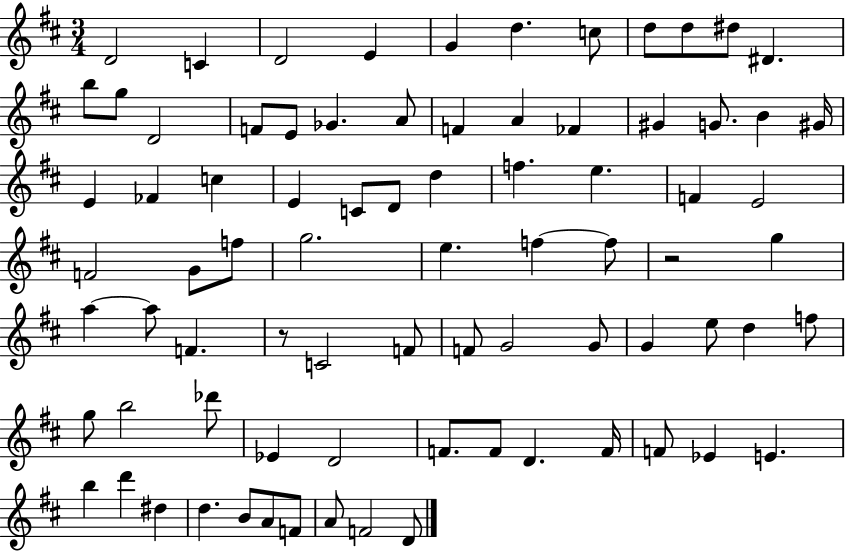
{
  \clef treble
  \numericTimeSignature
  \time 3/4
  \key d \major
  d'2 c'4 | d'2 e'4 | g'4 d''4. c''8 | d''8 d''8 dis''8 dis'4. | \break b''8 g''8 d'2 | f'8 e'8 ges'4. a'8 | f'4 a'4 fes'4 | gis'4 g'8. b'4 gis'16 | \break e'4 fes'4 c''4 | e'4 c'8 d'8 d''4 | f''4. e''4. | f'4 e'2 | \break f'2 g'8 f''8 | g''2. | e''4. f''4~ f''8 | r2 g''4 | \break a''4~ a''8 f'4. | r8 c'2 f'8 | f'8 g'2 g'8 | g'4 e''8 d''4 f''8 | \break g''8 b''2 des'''8 | ees'4 d'2 | f'8. f'8 d'4. f'16 | f'8 ees'4 e'4. | \break b''4 d'''4 dis''4 | d''4. b'8 a'8 f'8 | a'8 f'2 d'8 | \bar "|."
}